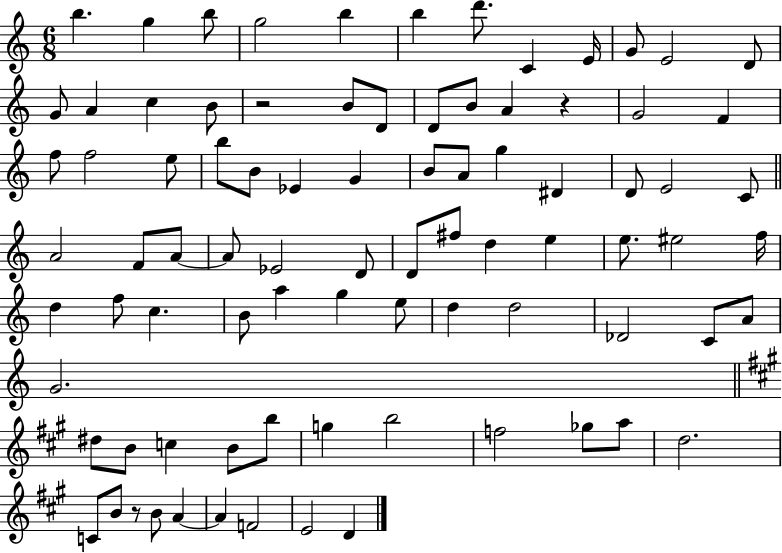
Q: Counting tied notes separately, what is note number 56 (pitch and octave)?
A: G5